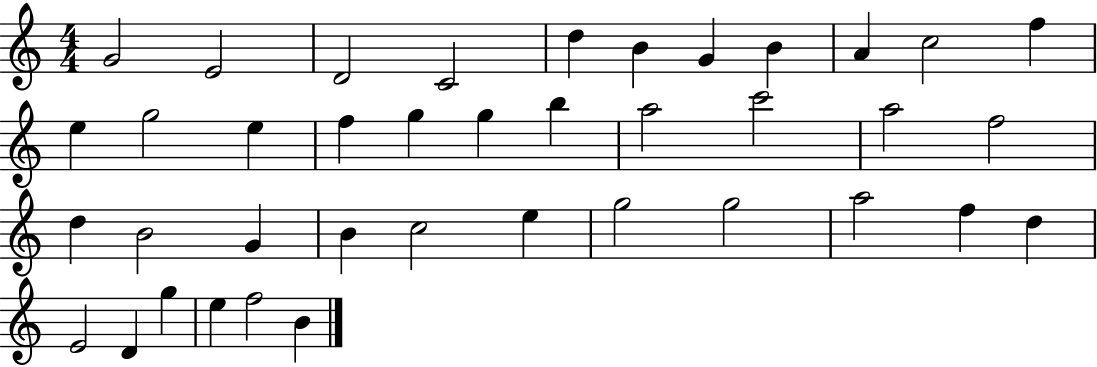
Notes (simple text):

G4/h E4/h D4/h C4/h D5/q B4/q G4/q B4/q A4/q C5/h F5/q E5/q G5/h E5/q F5/q G5/q G5/q B5/q A5/h C6/h A5/h F5/h D5/q B4/h G4/q B4/q C5/h E5/q G5/h G5/h A5/h F5/q D5/q E4/h D4/q G5/q E5/q F5/h B4/q